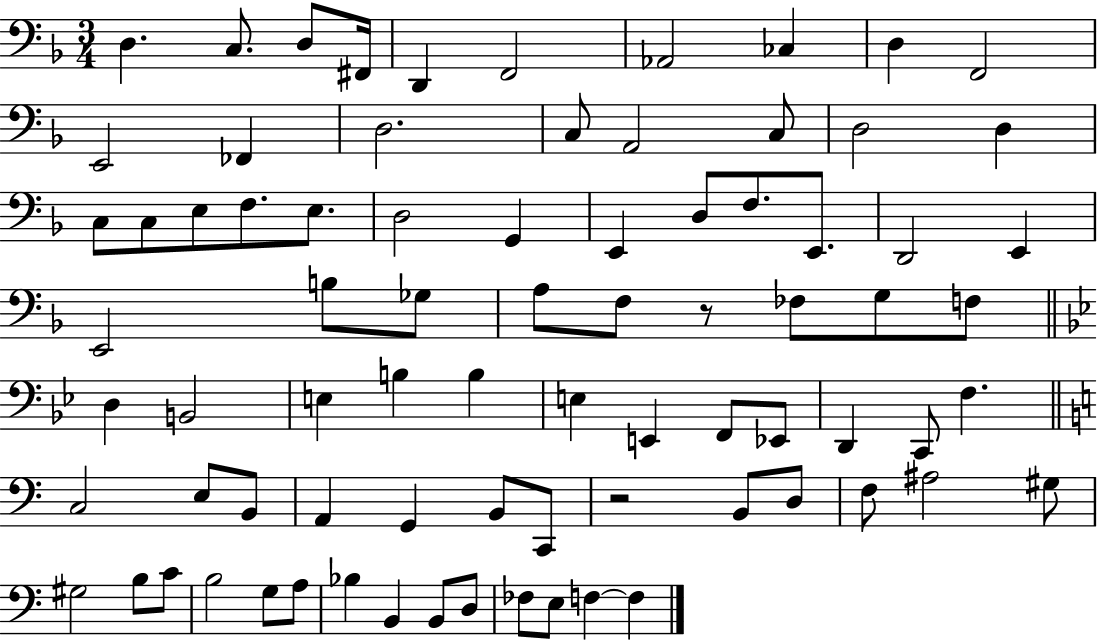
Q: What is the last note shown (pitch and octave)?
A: F3